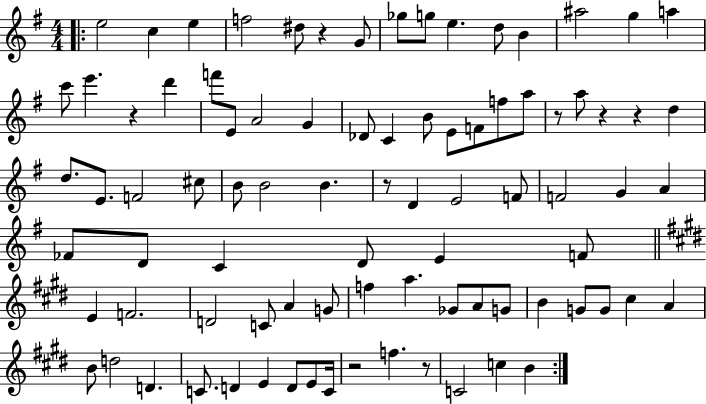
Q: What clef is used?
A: treble